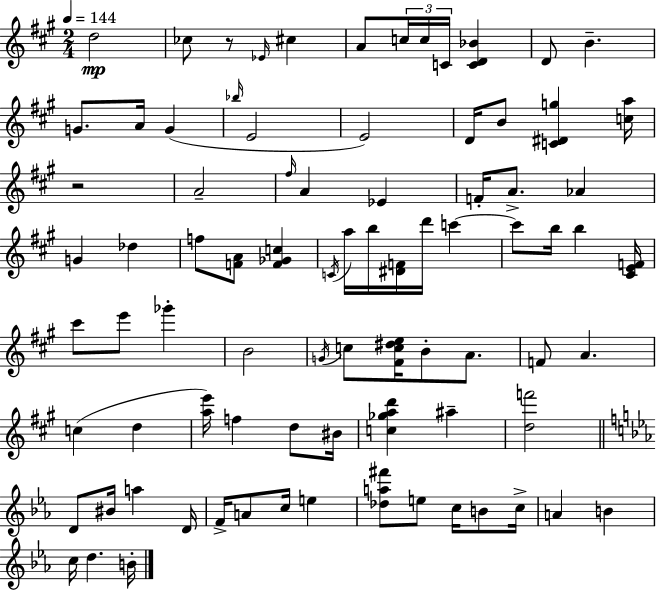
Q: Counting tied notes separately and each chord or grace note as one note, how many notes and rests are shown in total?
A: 83